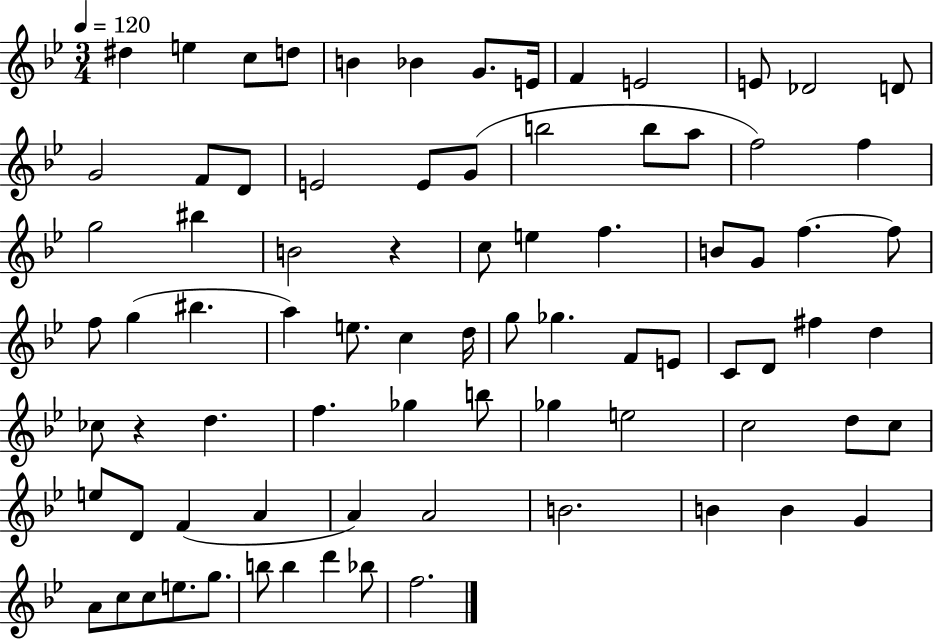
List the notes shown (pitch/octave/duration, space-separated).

D#5/q E5/q C5/e D5/e B4/q Bb4/q G4/e. E4/s F4/q E4/h E4/e Db4/h D4/e G4/h F4/e D4/e E4/h E4/e G4/e B5/h B5/e A5/e F5/h F5/q G5/h B#5/q B4/h R/q C5/e E5/q F5/q. B4/e G4/e F5/q. F5/e F5/e G5/q B#5/q. A5/q E5/e. C5/q D5/s G5/e Gb5/q. F4/e E4/e C4/e D4/e F#5/q D5/q Cb5/e R/q D5/q. F5/q. Gb5/q B5/e Gb5/q E5/h C5/h D5/e C5/e E5/e D4/e F4/q A4/q A4/q A4/h B4/h. B4/q B4/q G4/q A4/e C5/e C5/e E5/e. G5/e. B5/e B5/q D6/q Bb5/e F5/h.